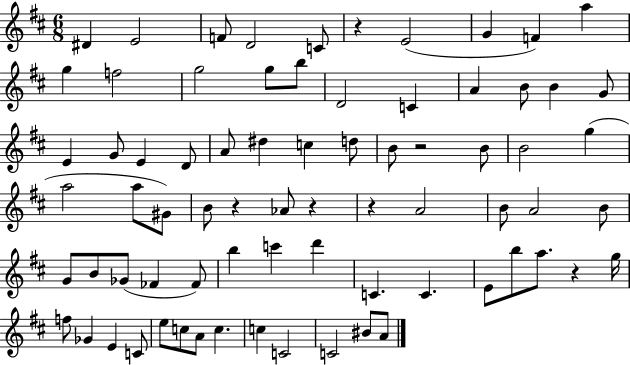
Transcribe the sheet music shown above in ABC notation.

X:1
T:
M:6/8
L:1/8
K:D
^D2 E4 | =F D4 =C | z2 (E4 | G2 =F2) a2 |
g2 =f4 | g4 g b | D4 =C2 | A2 B B2 G |
E2 G E2 D | A ^d2 =c2 =d | B z4 B | B4 (g2 |
a4 a ^G) | B z2 _A z2 | z2 A4 | B A4 B |
G B (_G _F2 _F) | b2 =c'2 d'2 | =C3 =C3 | E b a3/2 z2 g/2 |
=f _G2 E2 =C | e =c A =c3 | =c2 =C4 | =C4 ^B A |]